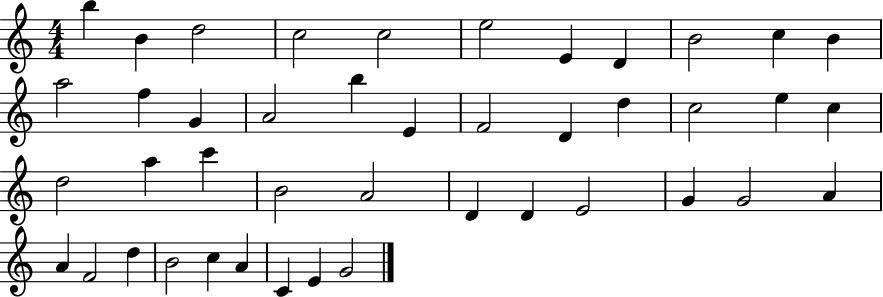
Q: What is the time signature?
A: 4/4